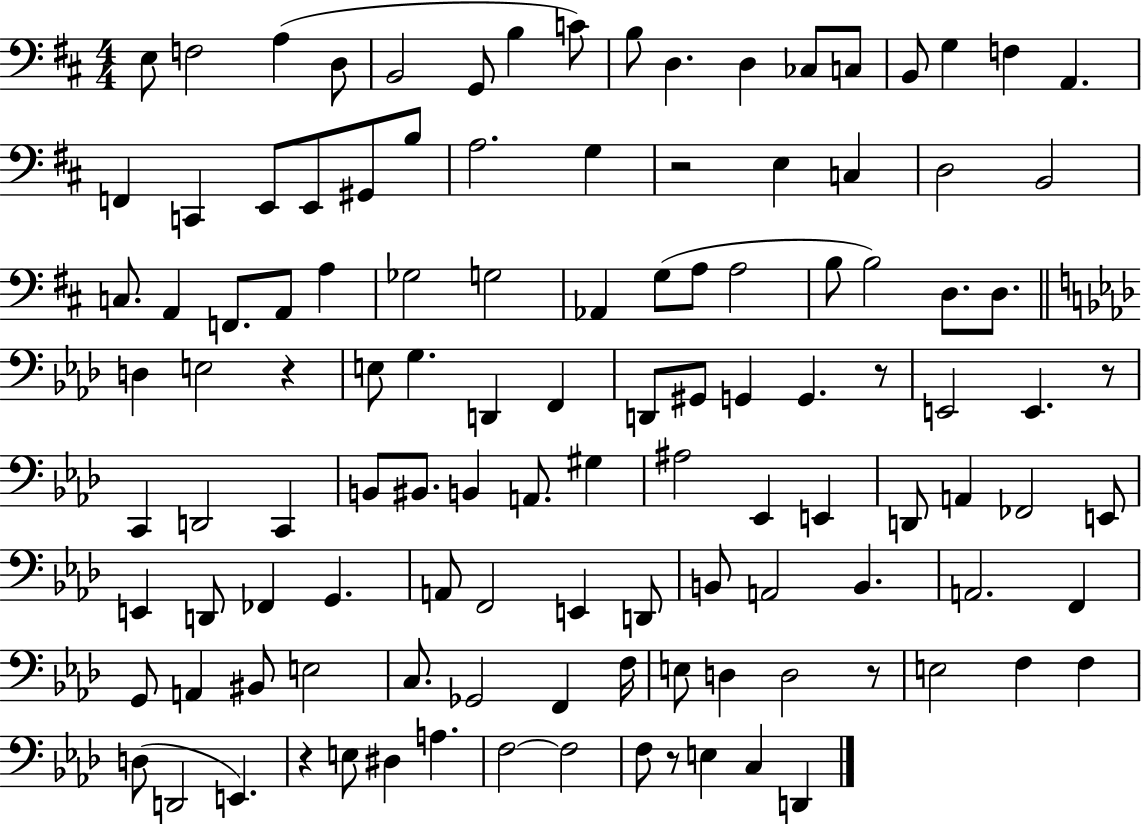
X:1
T:
M:4/4
L:1/8
K:D clef=bass
E, =F,4 (A,2 D, | B,,4 G,, B,2 =C) | B, D,3 D,2 _C, =C, | B,, G,2 =F,2 A,,3 |
=F,,2 =C,,2 E,, E,, ^G,, B, | A,6 G,2 | z4 E,2 =C,2 | D,4 B,,4 |
=C,3/2 A,,2 =F,,3/2 A,, A,2 | _G,4 =G,4 | _A,,2 (G, =A, =A,4 | B, B,4) D,3/2 D,3/2 ||
K:Fm clef=bass
=D,2 =E,4 z2 | =E, G,3 =D,,2 F,,2 | =D,, ^G,, =G,,2 =G,,3 z | =E,,4 =E,,3 z |
C,,2 =D,,4 C,,2 | =B,, ^B,,3/2 =B,,2 =A,,3/2 ^G,2 | ^A,4 E,,2 =E,,2 | =D,, =A,,2 _F,,4 =E,, |
=E,,2 =D,, _F,,2 G,,3 | =A,, F,,4 =E,,2 =D,, | =B,, =A,,4 =B,,3 | =A,,6 F,,2 |
G,, =A,,2 ^B,, =E,4 | C,3/2 _G,,4 F,,2 F,/2 | =E, =D,2 =D,4 z | =E,4 F,2 F,2 |
(=D, =D,,4 =E,,3) | z2 =E, ^D,2 =A,3 | F,4- F,4 | F, z =E,2 C,2 =D,,2 |]